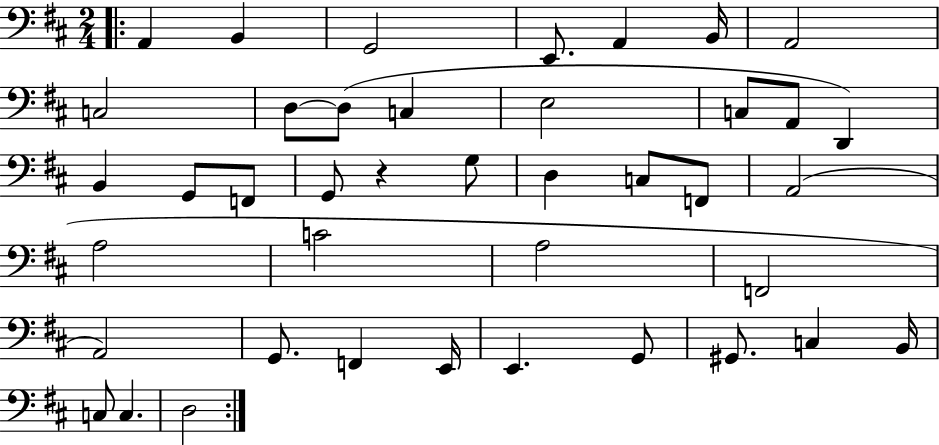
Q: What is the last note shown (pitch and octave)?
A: D3